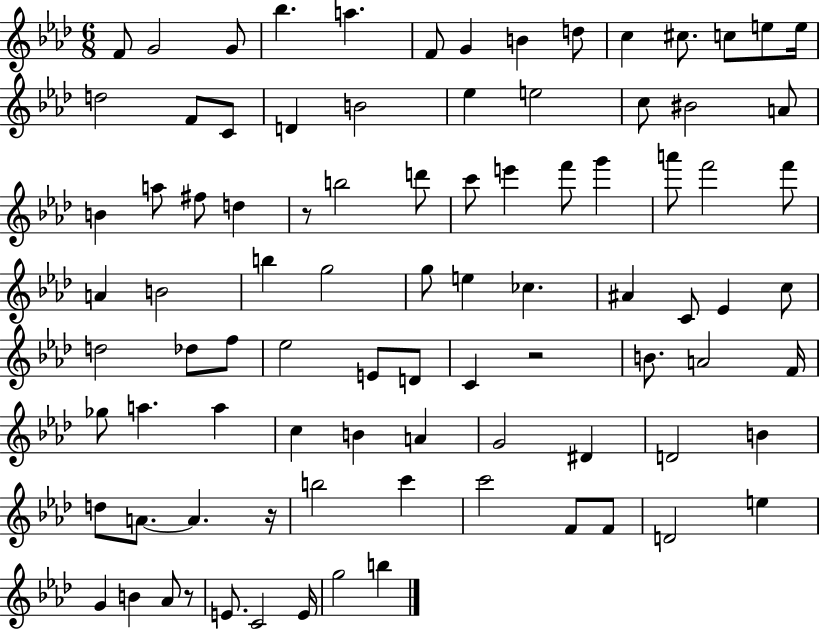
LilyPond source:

{
  \clef treble
  \numericTimeSignature
  \time 6/8
  \key aes \major
  f'8 g'2 g'8 | bes''4. a''4. | f'8 g'4 b'4 d''8 | c''4 cis''8. c''8 e''8 e''16 | \break d''2 f'8 c'8 | d'4 b'2 | ees''4 e''2 | c''8 bis'2 a'8 | \break b'4 a''8 fis''8 d''4 | r8 b''2 d'''8 | c'''8 e'''4 f'''8 g'''4 | a'''8 f'''2 f'''8 | \break a'4 b'2 | b''4 g''2 | g''8 e''4 ces''4. | ais'4 c'8 ees'4 c''8 | \break d''2 des''8 f''8 | ees''2 e'8 d'8 | c'4 r2 | b'8. a'2 f'16 | \break ges''8 a''4. a''4 | c''4 b'4 a'4 | g'2 dis'4 | d'2 b'4 | \break d''8 a'8.~ a'4. r16 | b''2 c'''4 | c'''2 f'8 f'8 | d'2 e''4 | \break g'4 b'4 aes'8 r8 | e'8. c'2 e'16 | g''2 b''4 | \bar "|."
}